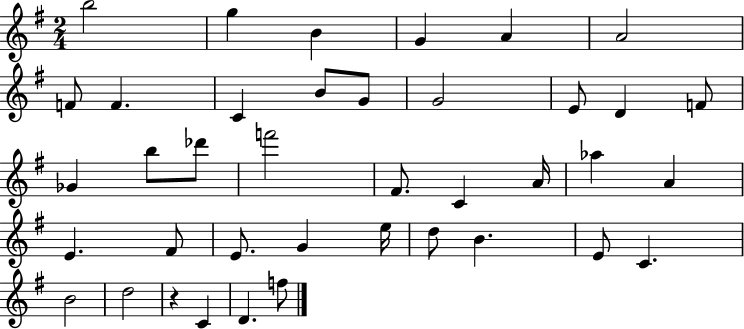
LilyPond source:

{
  \clef treble
  \numericTimeSignature
  \time 2/4
  \key g \major
  b''2 | g''4 b'4 | g'4 a'4 | a'2 | \break f'8 f'4. | c'4 b'8 g'8 | g'2 | e'8 d'4 f'8 | \break ges'4 b''8 des'''8 | f'''2 | fis'8. c'4 a'16 | aes''4 a'4 | \break e'4. fis'8 | e'8. g'4 e''16 | d''8 b'4. | e'8 c'4. | \break b'2 | d''2 | r4 c'4 | d'4. f''8 | \break \bar "|."
}